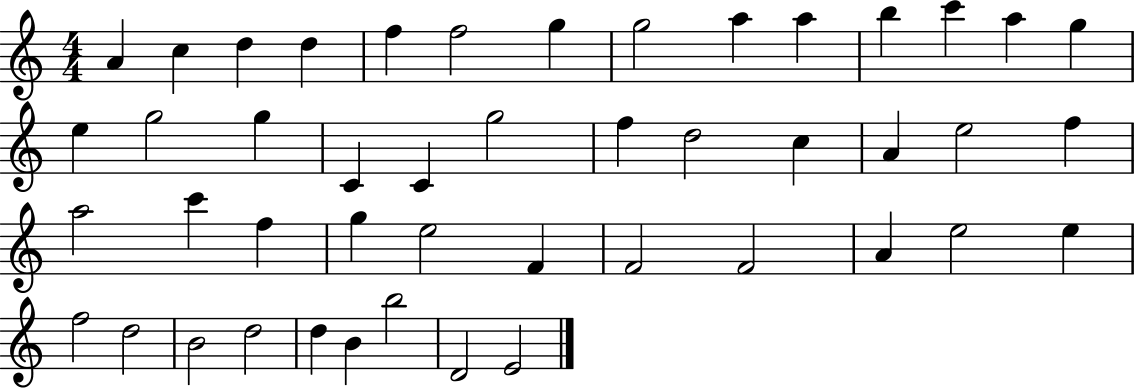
A4/q C5/q D5/q D5/q F5/q F5/h G5/q G5/h A5/q A5/q B5/q C6/q A5/q G5/q E5/q G5/h G5/q C4/q C4/q G5/h F5/q D5/h C5/q A4/q E5/h F5/q A5/h C6/q F5/q G5/q E5/h F4/q F4/h F4/h A4/q E5/h E5/q F5/h D5/h B4/h D5/h D5/q B4/q B5/h D4/h E4/h